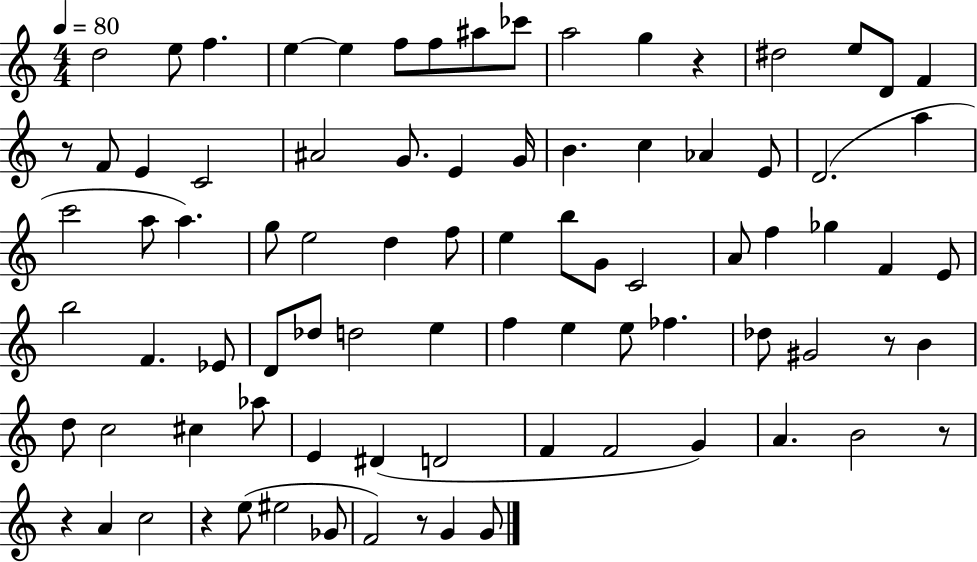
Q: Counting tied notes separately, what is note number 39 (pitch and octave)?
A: C4